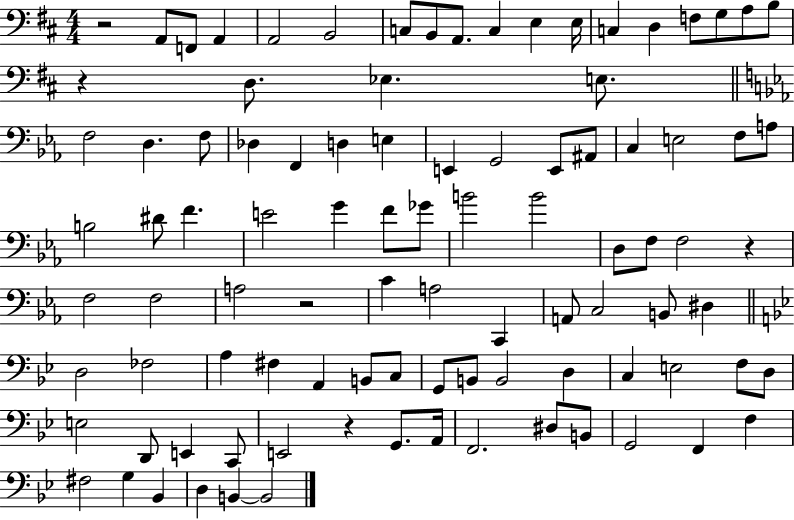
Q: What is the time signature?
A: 4/4